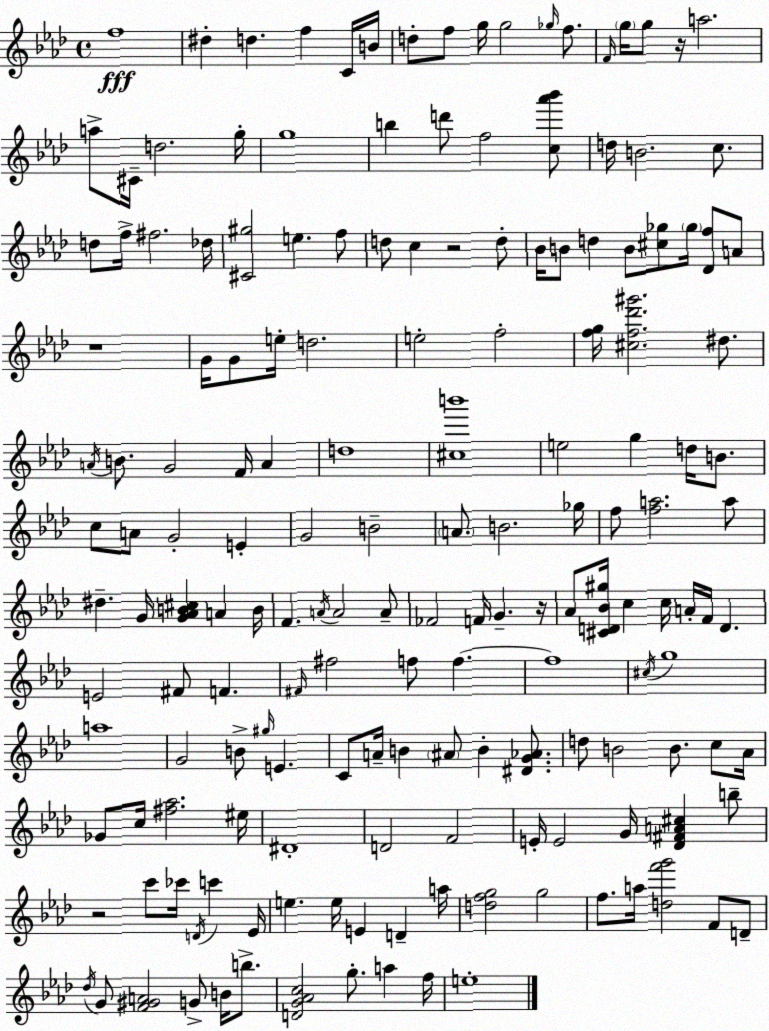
X:1
T:
M:C
L:1/8
K:Ab
!fff!f8 | .^d2 =d3 f2 C/2 =B/2 | .=d f g/2 g4 {_g/2} f3/2 | {F/2} g/2 g z/2 =a6 |
!accent!=a !tenuto!^C/2 =d6 .g/2 | g8 | =b2 =d' f4 [ca'_b'] | =d/2 =B6 c3/2 |
=d !accent!f/2 ^f6 _d/2 | [^C^g]4 =e3 f | =d c2 z4 .=d | B/2 =B =d2 =B [^c_g] _g/2 [_Df] =A |
z8 | G/2 G .=e/2 =d6 | .=e4 .f4 | [fg]/2 [^cfd'^g']6 ^d3/2 |
{/=A/2} =B3/2 G4 F/2 =A2 | =d8 | [^c=b']8 | =e4 g2 =d/2 =B3/2 |
c =A .G4 .=E2 | G4 !tenuto!=B4 | =A3/2 =B6 _g/2 | f [f=a]6 =a |
!tenuto!^d3 G/2 [GA=B^c]2 =A2 =B/2 | F3 {/=A/2} =A4 !tenuto!=A | _F4 =F/2 !tenuto!G3 z/2 | A [^C=DB^g]/2 =c2 =c/2 .=A/2 F/2 =D3 |
=E4 ^F =F3 | {^F/2} ^f4 =f =f3- | f8 | {/^c/2} g8 |
=a8 | G4 !accent!=B {^g/2} =E3 | C !tenuto!=A/2 =B2 ^A .=B2 [^DG_A]3/2 | =d =B4 =B3/2 c A/2 |
_G c/2 [^fa]6 ^e/2 | .^D8 | =D4 F4 | .=E/2 =E4 G/2 [D^F=A^c]2 !tenuto!=b |
z4 c' _c'/2 {/=D/2} =c'2 E/2 | =e3 =e/2 =E2 !tenuto!=D2 =a/2 | [=dfg]4 g4 | f3/2 =a/2 [=df'g']4 F !tenuto!=D |
{/d/2} G [F^G=A]4 !accent!=G =B/2 !accent!=b3/2 | [=DGAc]4 .g3/2 =a2 f/2 | .=e8 |]